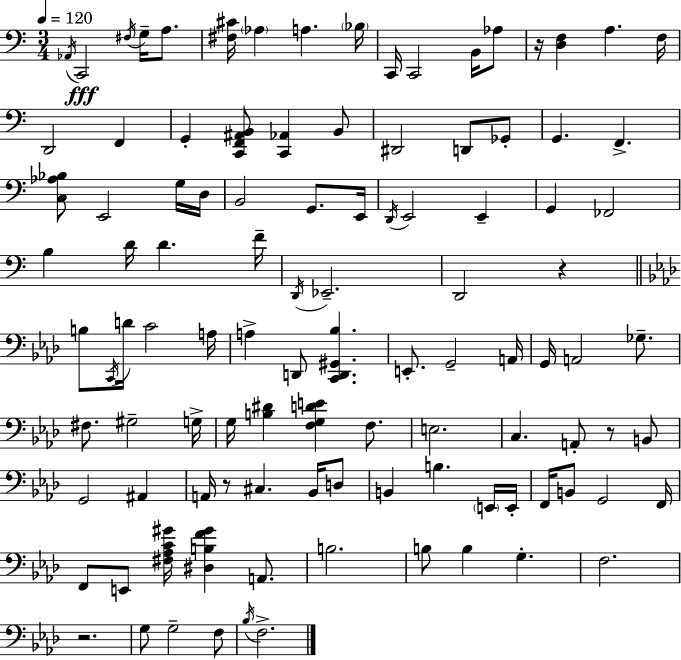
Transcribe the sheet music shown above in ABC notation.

X:1
T:
M:3/4
L:1/8
Q:1/4=120
K:Am clef=bass
{/_A,,/2} !fff!C,,4 {/^F,/2} !tenuto!G,/2 =A,3/2 | [^F,^C]/2 _A,2 =A,3 _B,/2 | C,,/2 C,,4 B,,/2 _A, | z/2 [D,F,]2 A,3 F,/2 |
D,,4 F,,2 | .G,,2 [C,,F,,^A,,B,,] [C,,_A,,]2 B,, | ^D,,4 =D,, ._G,, | G,,3 !accent!F,,3 |
[C,_A,_B,] E,,4 G,/2 D,/2 | B,,4 G,,3/2 E,,/2 | {/D,,/2} E,,4 !tenuto!E,,2 | G,,2 _F,,4 |
B,2 D/2 D3 !tenuto!F/2 | {/D,,/2} !tenuto!_E,,6 | D,,4 z2 ||
K:Fm clef=bass
=B, {/C,,/2} =D/2 C4 =A,/2 | !accent!=A,2 =D,, [C,,=D,,^G,,B,]3 | .=E,,3/2 !tenuto!G,,4 =A,,/2 | G,,/2 =A,,4 !tenuto!_G,3/2 |
^F,3/2 !tenuto!^G,4 !accent!=G,/2 | G,/2 [=B,^D]2 [F,G,=D=E]2 F,3/2 | =E,6 | C,3 .=A,, z =B,, |
G,,4 ^A,,2 | =A,,/2 z ^C,3 B,,/2 =D, | =B,,2 =B,3 =E,,/2 .=E,,/2 | F,,/2 =B,, G,,4 F,,/2 |
F,, =E,, [^F,A,C^G]/2 [^D,=B,=F^G]2 =A,,3/2 | =B,6 | =B, =B,2 .G,3 | F,6 |
z6 | G, !tenuto!G,4 F, | {/B,/2} !accent!F,6 |]